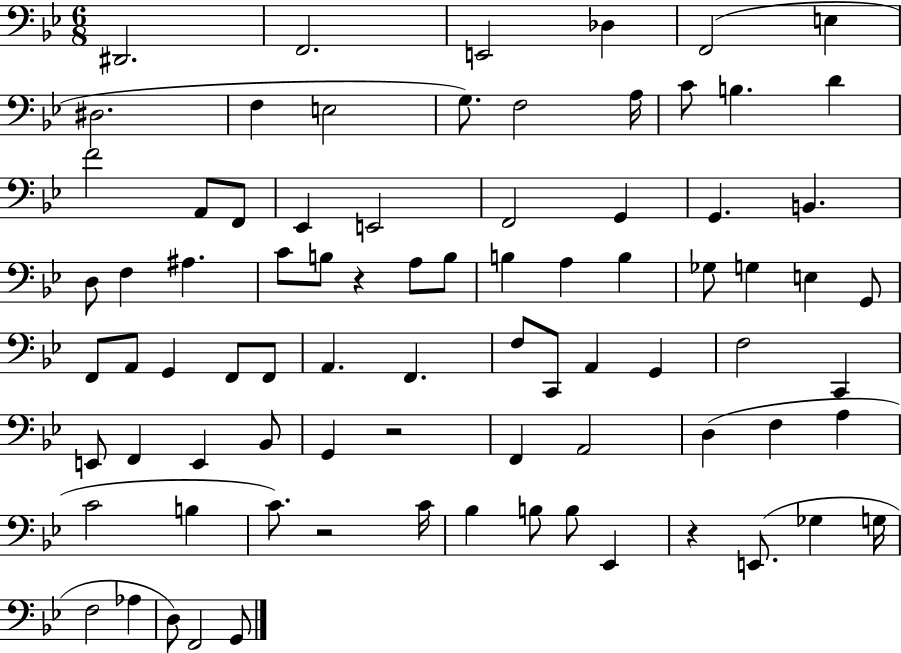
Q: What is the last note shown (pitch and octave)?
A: G2